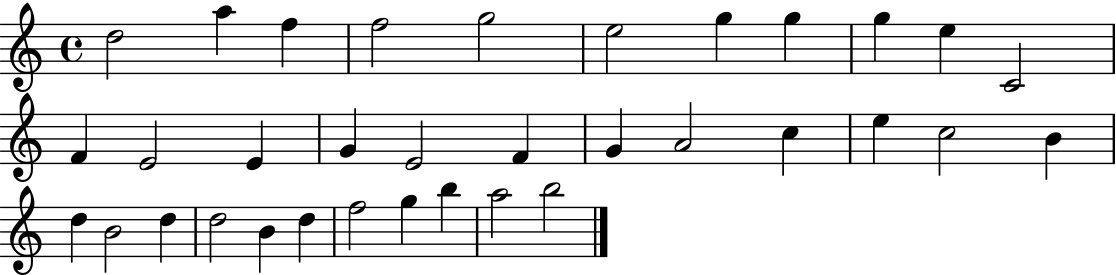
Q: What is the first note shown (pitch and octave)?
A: D5